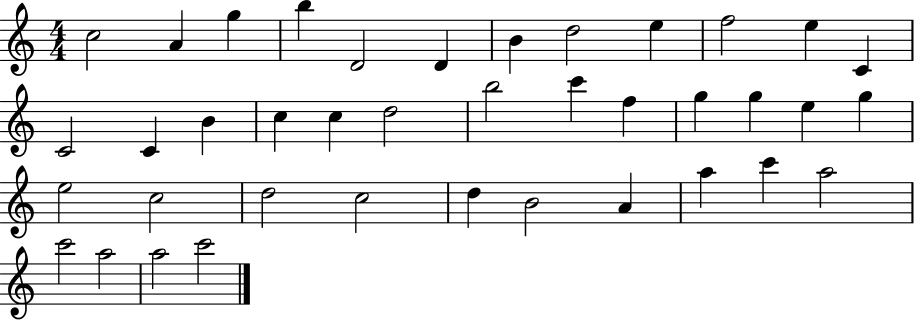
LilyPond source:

{
  \clef treble
  \numericTimeSignature
  \time 4/4
  \key c \major
  c''2 a'4 g''4 | b''4 d'2 d'4 | b'4 d''2 e''4 | f''2 e''4 c'4 | \break c'2 c'4 b'4 | c''4 c''4 d''2 | b''2 c'''4 f''4 | g''4 g''4 e''4 g''4 | \break e''2 c''2 | d''2 c''2 | d''4 b'2 a'4 | a''4 c'''4 a''2 | \break c'''2 a''2 | a''2 c'''2 | \bar "|."
}